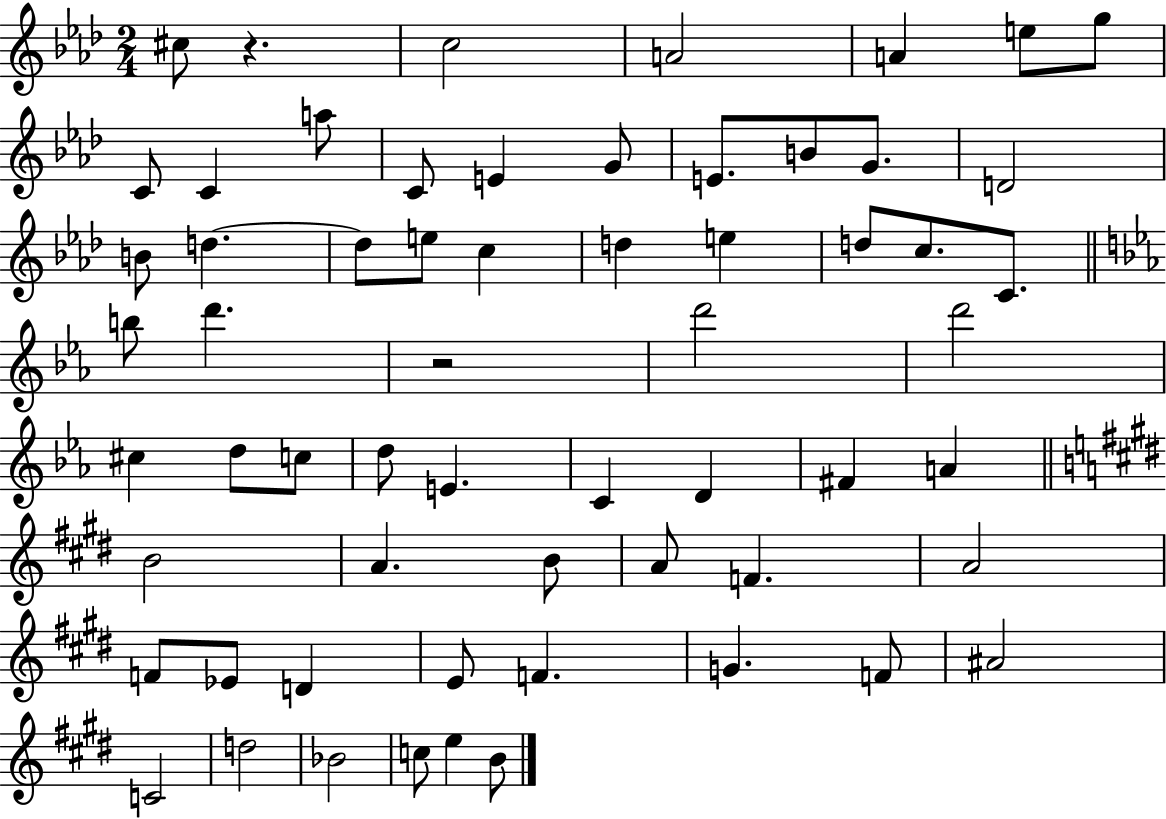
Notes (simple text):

C#5/e R/q. C5/h A4/h A4/q E5/e G5/e C4/e C4/q A5/e C4/e E4/q G4/e E4/e. B4/e G4/e. D4/h B4/e D5/q. D5/e E5/e C5/q D5/q E5/q D5/e C5/e. C4/e. B5/e D6/q. R/h D6/h D6/h C#5/q D5/e C5/e D5/e E4/q. C4/q D4/q F#4/q A4/q B4/h A4/q. B4/e A4/e F4/q. A4/h F4/e Eb4/e D4/q E4/e F4/q. G4/q. F4/e A#4/h C4/h D5/h Bb4/h C5/e E5/q B4/e